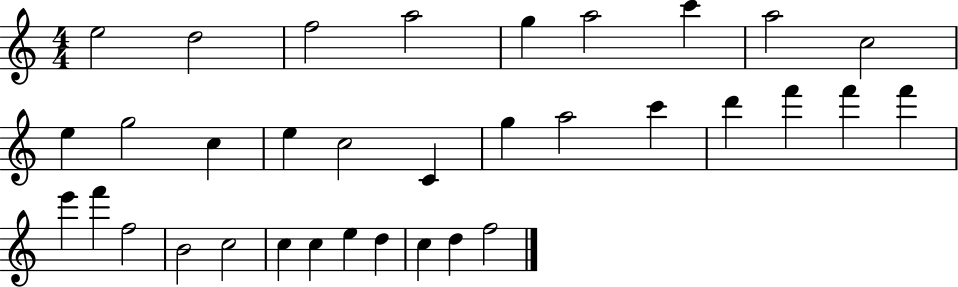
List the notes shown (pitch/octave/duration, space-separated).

E5/h D5/h F5/h A5/h G5/q A5/h C6/q A5/h C5/h E5/q G5/h C5/q E5/q C5/h C4/q G5/q A5/h C6/q D6/q F6/q F6/q F6/q E6/q F6/q F5/h B4/h C5/h C5/q C5/q E5/q D5/q C5/q D5/q F5/h